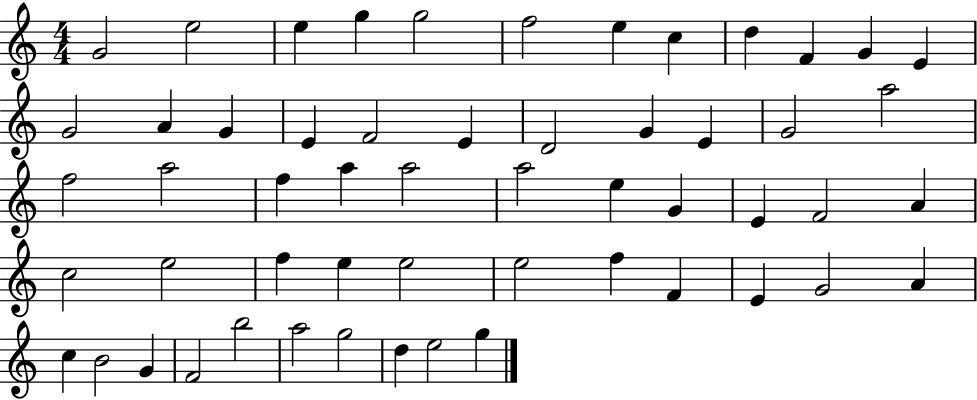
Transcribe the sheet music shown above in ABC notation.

X:1
T:
M:4/4
L:1/8
K:C
G4 e4 | e2 g2 g4 | f4 e2 c2 | d2 F2 G2 E2 |
G4 A2 G2 | E2 F4 E2 | D4 G2 E2 | G4 a4 |
f4 a4 | f2 a2 a4 | a4 e2 G2 | E2 F4 A2 |
c4 e4 | f2 e2 e4 | e4 f2 F2 | E2 G4 A2 |
c2 B4 G2 | F4 b4 | a4 g4 | d2 e4 g2 |]